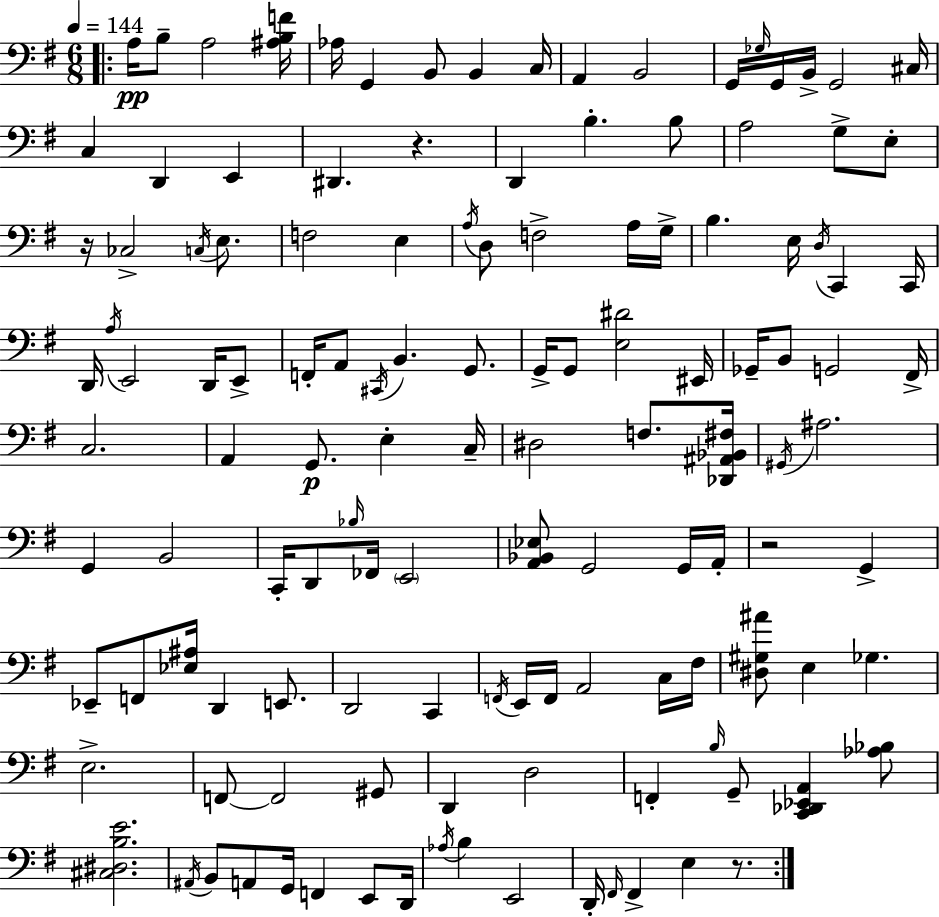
X:1
T:
M:6/8
L:1/8
Q:1/4=144
K:Em clef=bass
|: !pp!A,/2 !tenuto!B, A,4 [^A,B,=F]/2 | _A,/2 G,,2 B,, B,,2 C,/2 | A,,2 B,,4 | G,,/2 {_G,/2} =G,,/2 !accent!B,,/2 =G,,4 ^C,/2 |
C,2 D,,2 E,,2 | ^D,,3 z3 | D,,2 .B,3 B, | A,4 !accent!G, .E, |
z/2 !accent!_C,4 {/=C,/2} E,3/2 | =F,4 E,2 | {/A,/2} D, !accent!=F,4 A,/2 !accent!G,/2 | B,3 E,/2 {/D,/2} C,,2 C,,/2 |
D,,/2 {/A,/2} E,,4 D,,/2 !accent!E,, | .=F,,/2 A,, {/^C,,/2} B,,3 G,,3/2 | !accent!G,,/2 G,, [E,^D]4 ^E,,/2 | !tenuto!_G,,/2 B,, =G,,4 !accent!F,,/2 |
C,6 | A,,2 !p!G,,3/2 .E,2 !tenuto!C,/2 | ^D,4 =F,3/2 [_D,,^A,,_B,,^F,]/2 | {/^G,,/2} ^A,6 |
G,,2 B,,4 | .C,,/2 D,, {_B,/2} _F,,/2 E,,4 | [A,,_B,,_E,] G,,4 G,,/2 .A,,/2 | z4 !accent!G,,2 |
!tenuto!_E,, =F,, [_E,^A,]/2 D,,2 =E,,3/2 | D,,4 C,,2 | {/=F,,/2} E,,/2 =F,,/2 A,,4 C,/2 ^F,/2 | [^D,^G,^A] E,2 _G,3 |
!accent!E,6 | =F,,- =F,,4 ^G,, | D,,2 D,4 | .=F,,2 {B,/2} !tenuto!G,, [C,,_D,,_E,,A,,]2 [_A,_B,] |
[^C,^D,B,E]6 | {/^A,,/2} B,, =A,, G,,/2 =F,,2 E,, D,,/2 | {/_A,/2} B,2 E,,4 | .D,,/2 {F,,/2} !accent!F,,2 E,2 z3/2 :|